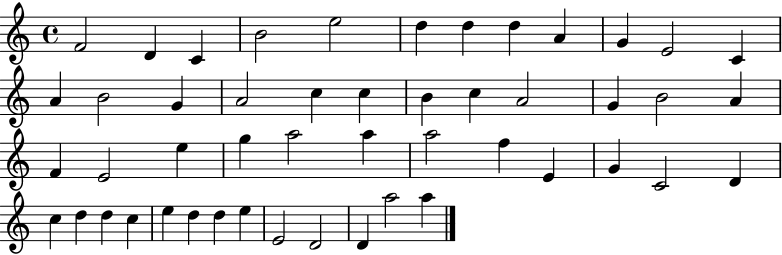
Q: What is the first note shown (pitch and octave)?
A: F4